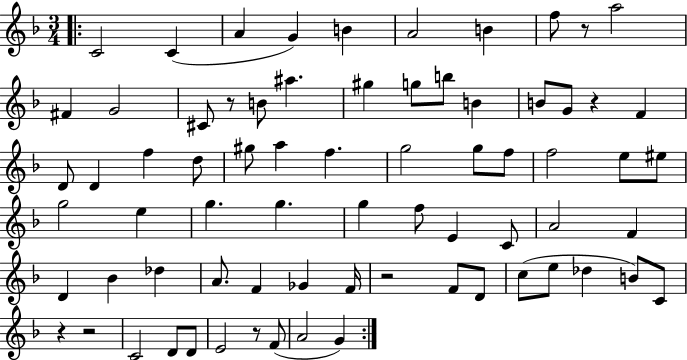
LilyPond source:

{
  \clef treble
  \numericTimeSignature
  \time 3/4
  \key f \major
  \repeat volta 2 { \bar ".|:" c'2 c'4( | a'4 g'4) b'4 | a'2 b'4 | f''8 r8 a''2 | \break fis'4 g'2 | cis'8 r8 b'8 ais''4. | gis''4 g''8 b''8 b'4 | b'8 g'8 r4 f'4 | \break d'8 d'4 f''4 d''8 | gis''8 a''4 f''4. | g''2 g''8 f''8 | f''2 e''8 eis''8 | \break g''2 e''4 | g''4. g''4. | g''4 f''8 e'4 c'8 | a'2 f'4 | \break d'4 bes'4 des''4 | a'8. f'4 ges'4 f'16 | r2 f'8 d'8 | c''8( e''8 des''4 b'8) c'8 | \break r4 r2 | c'2 d'8 d'8 | e'2 r8 f'8( | a'2 g'4) | \break }
}